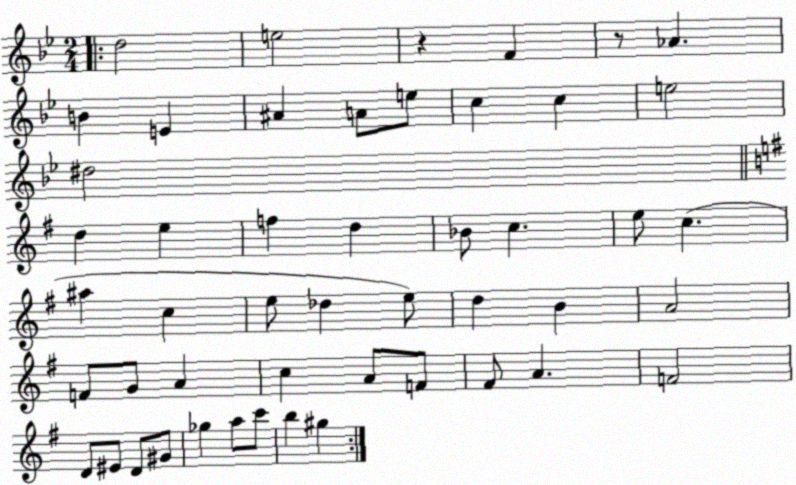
X:1
T:
M:2/4
L:1/8
K:Bb
|: d4 | =e4 | z2 F2 | z _A3 |
=B2 =E2 | ^A2 =A =e | c2 c2 | =e4 |
^d4 ||
K:G
d2 e2 | =f2 d2 | _B c3 | e (c3 |
^a2 c2 | e _d2 e) | d2 B2 | A4 |
=F G A2 | c2 A =F | F A3 | =F4 |
D ^E D ^G | _g2 a c' | b2 ^g2 :|